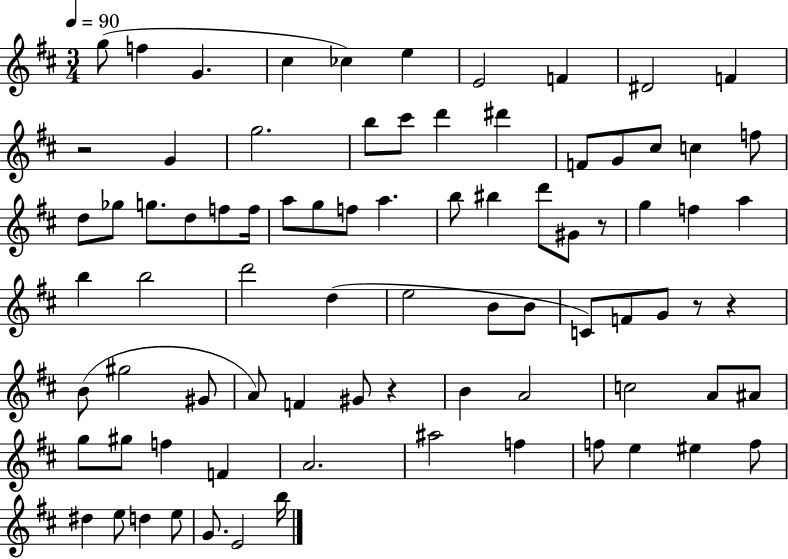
G5/e F5/q G4/q. C#5/q Cb5/q E5/q E4/h F4/q D#4/h F4/q R/h G4/q G5/h. B5/e C#6/e D6/q D#6/q F4/e G4/e C#5/e C5/q F5/e D5/e Gb5/e G5/e. D5/e F5/e F5/s A5/e G5/e F5/e A5/q. B5/e B#5/q D6/e G#4/e R/e G5/q F5/q A5/q B5/q B5/h D6/h D5/q E5/h B4/e B4/e C4/e F4/e G4/e R/e R/q B4/e G#5/h G#4/e A4/e F4/q G#4/e R/q B4/q A4/h C5/h A4/e A#4/e G5/e G#5/e F5/q F4/q A4/h. A#5/h F5/q F5/e E5/q E#5/q F5/e D#5/q E5/e D5/q E5/e G4/e. E4/h B5/s